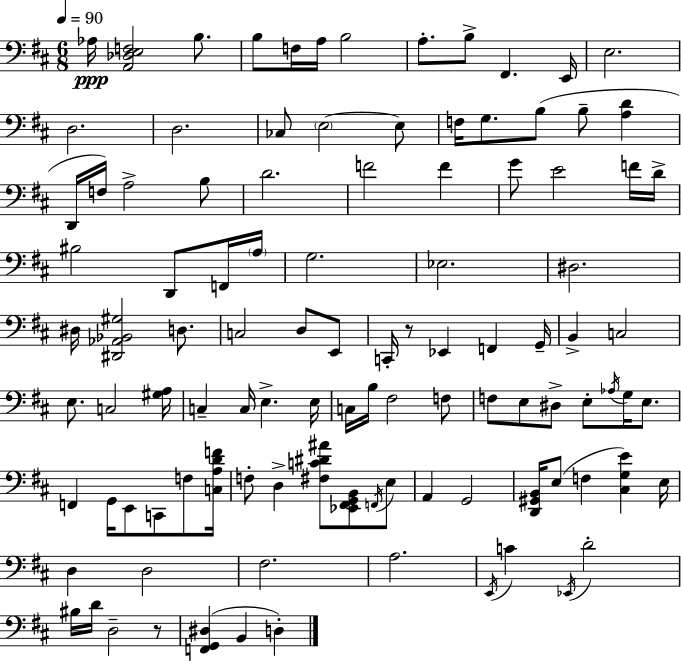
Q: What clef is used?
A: bass